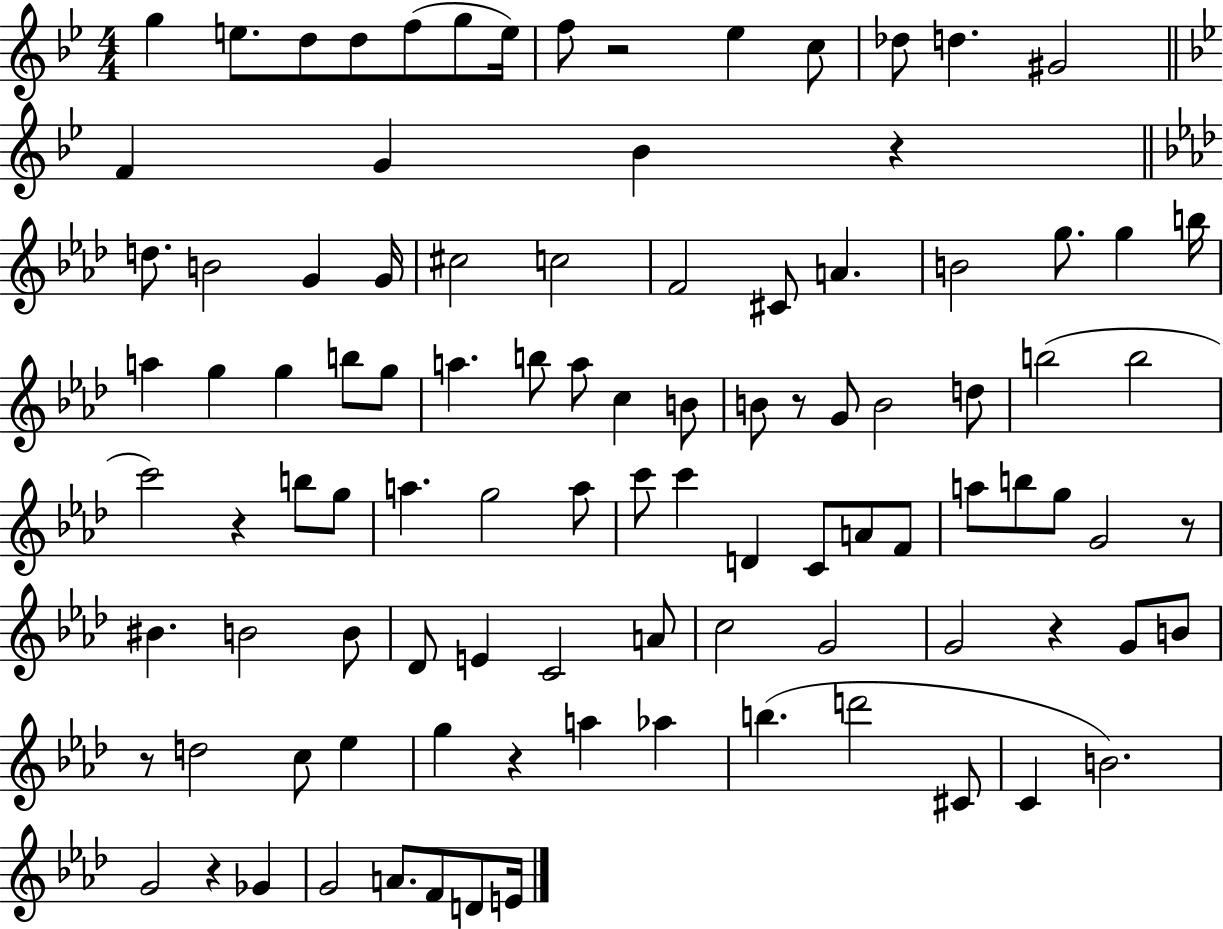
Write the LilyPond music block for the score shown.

{
  \clef treble
  \numericTimeSignature
  \time 4/4
  \key bes \major
  g''4 e''8. d''8 d''8 f''8( g''8 e''16) | f''8 r2 ees''4 c''8 | des''8 d''4. gis'2 | \bar "||" \break \key bes \major f'4 g'4 bes'4 r4 | \bar "||" \break \key aes \major d''8. b'2 g'4 g'16 | cis''2 c''2 | f'2 cis'8 a'4. | b'2 g''8. g''4 b''16 | \break a''4 g''4 g''4 b''8 g''8 | a''4. b''8 a''8 c''4 b'8 | b'8 r8 g'8 b'2 d''8 | b''2( b''2 | \break c'''2) r4 b''8 g''8 | a''4. g''2 a''8 | c'''8 c'''4 d'4 c'8 a'8 f'8 | a''8 b''8 g''8 g'2 r8 | \break bis'4. b'2 b'8 | des'8 e'4 c'2 a'8 | c''2 g'2 | g'2 r4 g'8 b'8 | \break r8 d''2 c''8 ees''4 | g''4 r4 a''4 aes''4 | b''4.( d'''2 cis'8 | c'4 b'2.) | \break g'2 r4 ges'4 | g'2 a'8. f'8 d'8 e'16 | \bar "|."
}